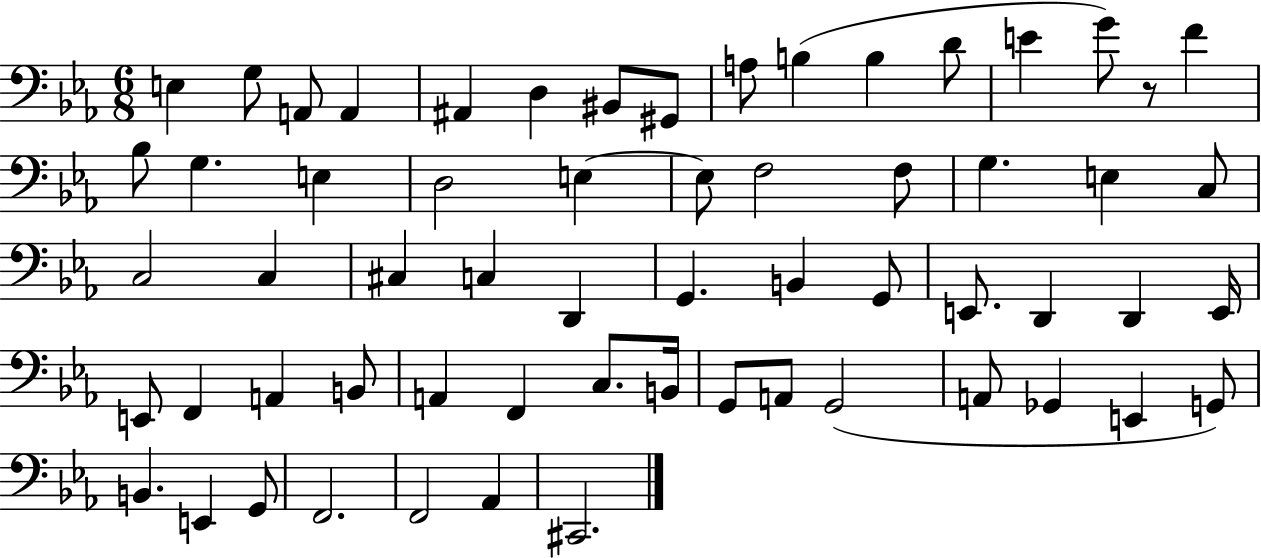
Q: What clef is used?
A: bass